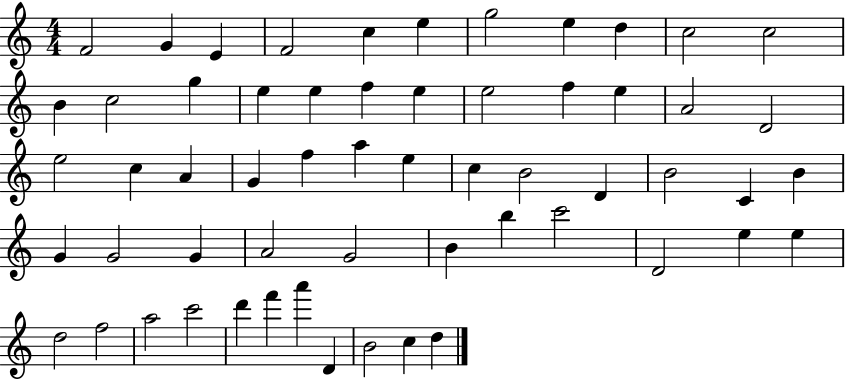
{
  \clef treble
  \numericTimeSignature
  \time 4/4
  \key c \major
  f'2 g'4 e'4 | f'2 c''4 e''4 | g''2 e''4 d''4 | c''2 c''2 | \break b'4 c''2 g''4 | e''4 e''4 f''4 e''4 | e''2 f''4 e''4 | a'2 d'2 | \break e''2 c''4 a'4 | g'4 f''4 a''4 e''4 | c''4 b'2 d'4 | b'2 c'4 b'4 | \break g'4 g'2 g'4 | a'2 g'2 | b'4 b''4 c'''2 | d'2 e''4 e''4 | \break d''2 f''2 | a''2 c'''2 | d'''4 f'''4 a'''4 d'4 | b'2 c''4 d''4 | \break \bar "|."
}